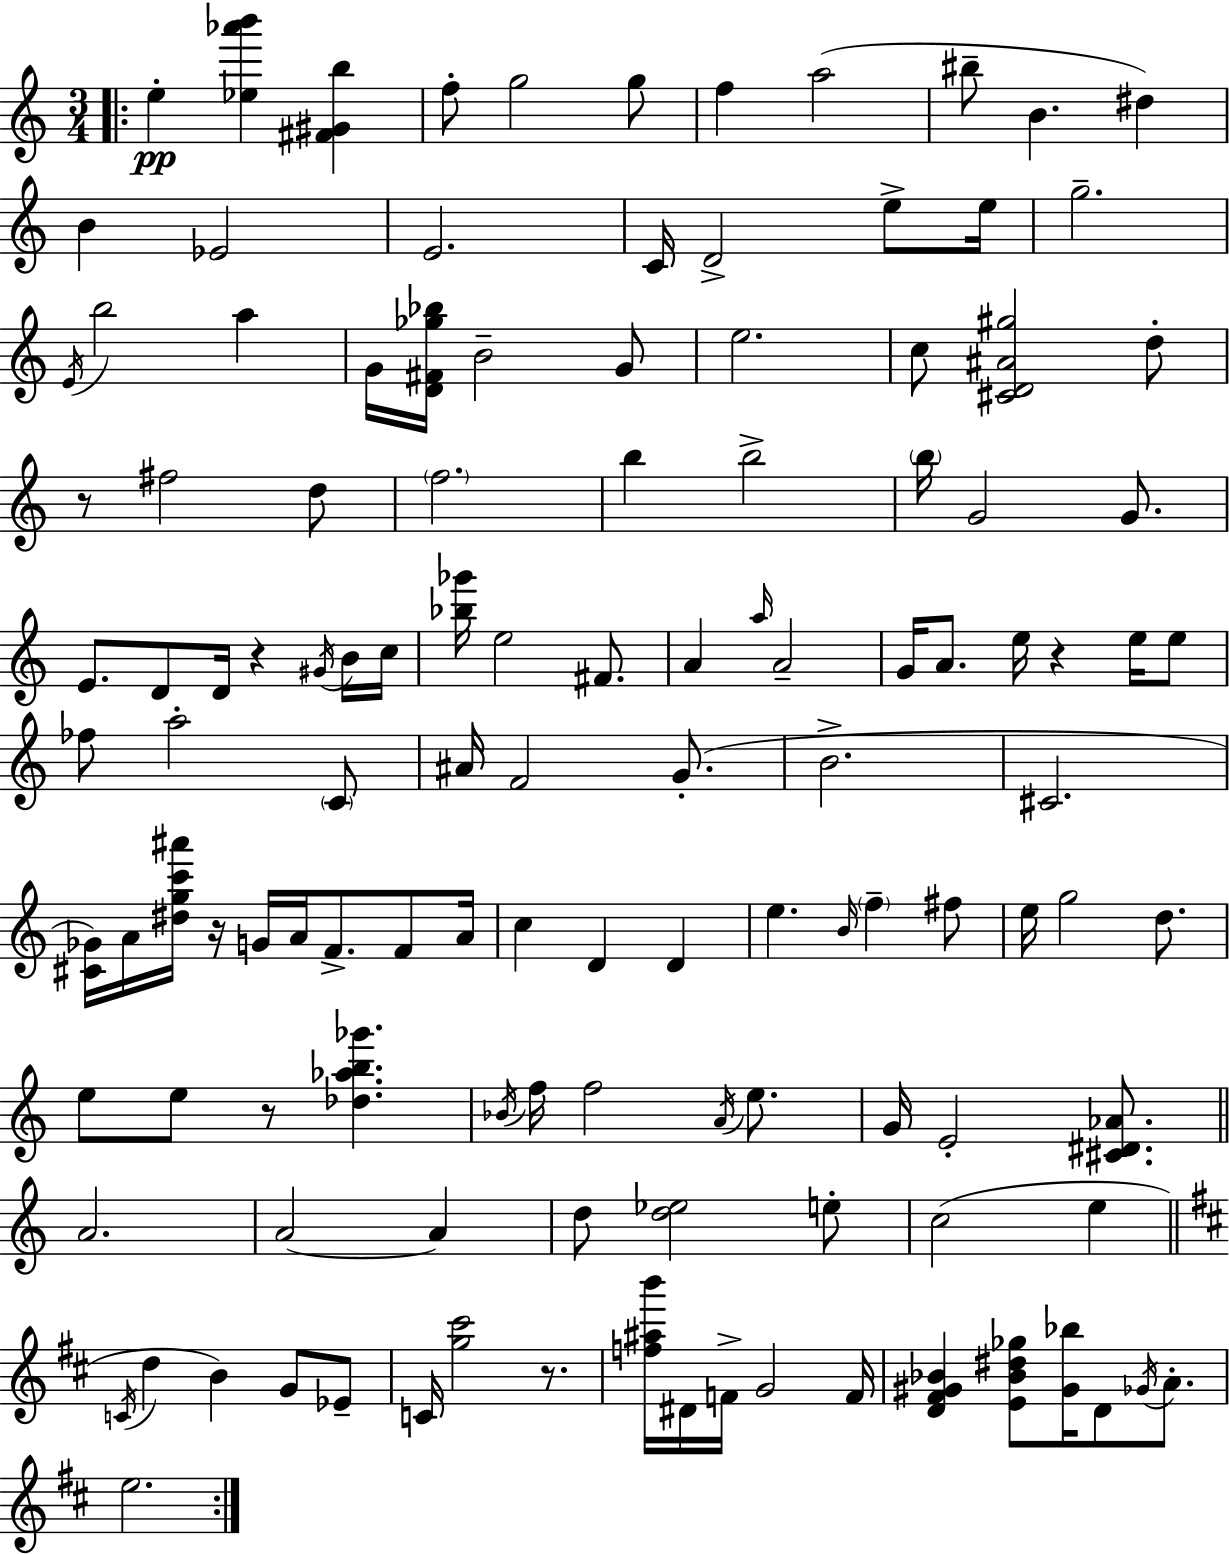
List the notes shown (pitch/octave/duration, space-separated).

E5/q [Eb5,Ab6,B6]/q [F#4,G#4,B5]/q F5/e G5/h G5/e F5/q A5/h B#5/e B4/q. D#5/q B4/q Eb4/h E4/h. C4/s D4/h E5/e E5/s G5/h. {E4/s} B5/h A5/q G4/s [D4,F#4,Gb5,Bb5]/s B4/h G4/e E5/h. C5/e [C#4,D4,A#4,G#5]/h D5/e R/e F#5/h D5/e F5/h. B5/q B5/h B5/s G4/h G4/e. E4/e. D4/e D4/s R/q {G#4/s} B4/s C5/s [Bb5,Gb6]/s E5/h F#4/e. A4/q {A5/s} A4/h G4/s A4/e. E5/s R/q E5/s E5/e Fb5/e A5/h C4/e A#4/s F4/h G4/e. B4/h. C#4/h. [C#4,Gb4]/s A4/s [D#5,G5,C6,A#6]/s R/s G4/s A4/s F4/e. F4/e A4/s C5/q D4/q D4/q E5/q. {B4/s} F5/q F#5/e E5/s G5/h D5/e. E5/e E5/e R/e [Db5,Ab5,B5,Gb6]/q. {Bb4/s} F5/s F5/h {A4/s} E5/e. G4/s E4/h [C#4,D#4,Ab4]/e. A4/h. A4/h A4/q D5/e [D5,Eb5]/h E5/e C5/h E5/q {C4/s} D5/q B4/q G4/e Eb4/e C4/s [G5,C#6]/h R/e. [F5,A#5,B6]/s D#4/s F4/s G4/h F4/s [D4,F#4,G#4,Bb4]/q [E4,Bb4,D#5,Gb5]/e [G#4,Bb5]/s D4/e {Gb4/s} A4/e. E5/h.